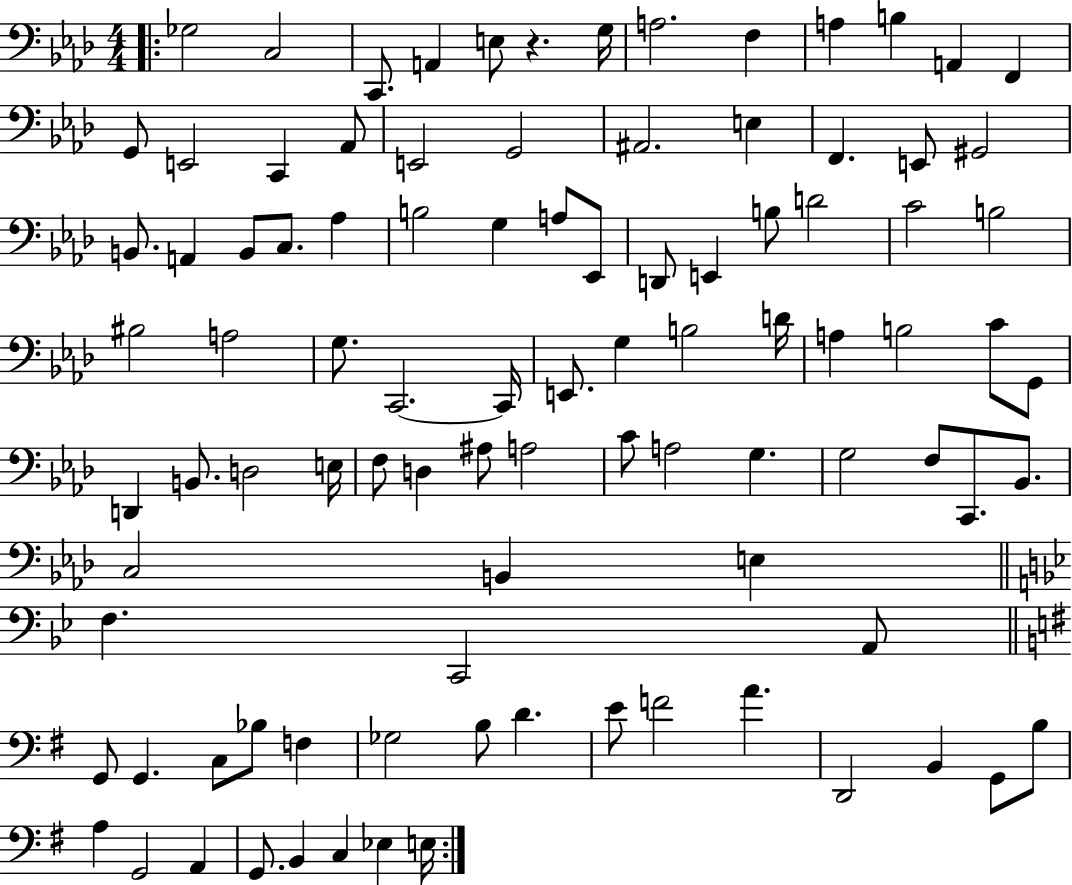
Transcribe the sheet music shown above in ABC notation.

X:1
T:
M:4/4
L:1/8
K:Ab clef=bass
|: _G,4 C,4 | C,,3/2 =A,,2 =E, z3 G,/2 | =A,6 F,2 | =A,2 =B,2 =A,,2 F,,2 |
G,, =E,,4 C,,2 A,, | =E,,4 G,,4 | ^A,,6 =E,2 | F,,3 =E,, ^G,,4 |
=B,,3/2 =A,,2 =B,, C,3/2 _A,2 | =B,4 G,2 =A, E,, | =D,, =E,,2 =B, =D4 | C4 =B,4 |
^B,4 =A,4 | G,3/2 C,,6- C,,/2 | =E,,3/2 G,2 =B,4 =D/2 | =A,2 =B,4 C G,, |
=D,,2 =B,,3/2 =D,4 =E,/2 | F, =D,2 ^A, =A,4 | C =A,4 G,3 | G,4 F, C,,3/2 B,,3/2 |
C,4 =B,,2 =E,2 ||
K:Bb clef=bass
F,3 C,,4 A,, ||
K:Em clef=bass
G,, G,,3 C, _B, =F,2 | _G,4 B, D3 | E =F4 A3 | D,,4 B,,2 G,, B, |
A,2 G,,4 A,,2 | G,,3/2 B,,2 C,2 _E,2 =E,/2 :|